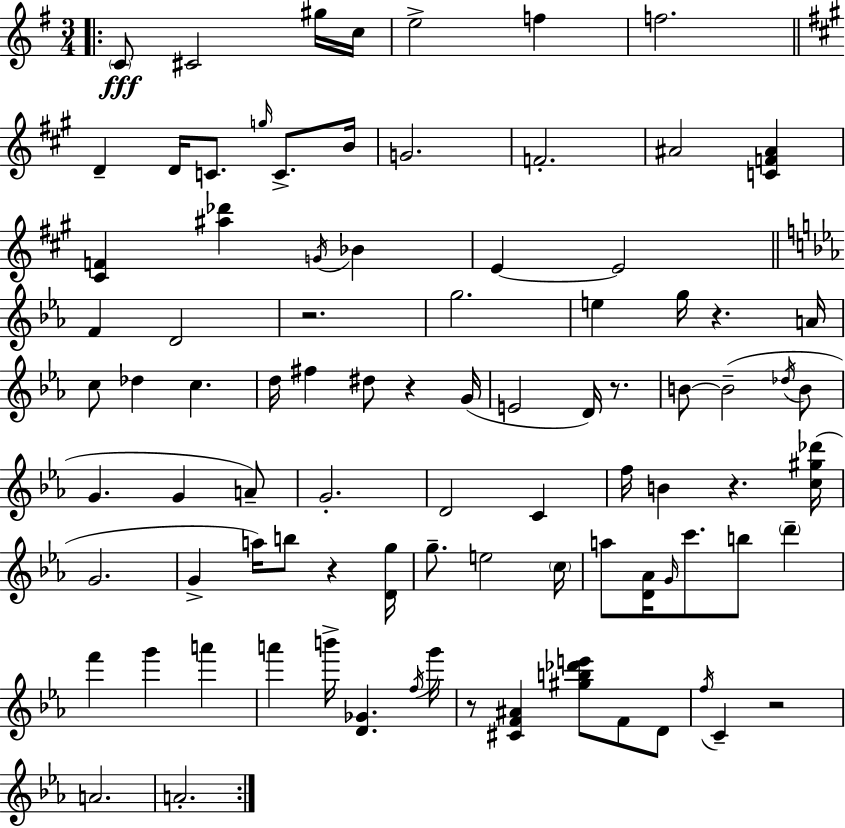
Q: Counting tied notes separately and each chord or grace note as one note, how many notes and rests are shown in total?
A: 89